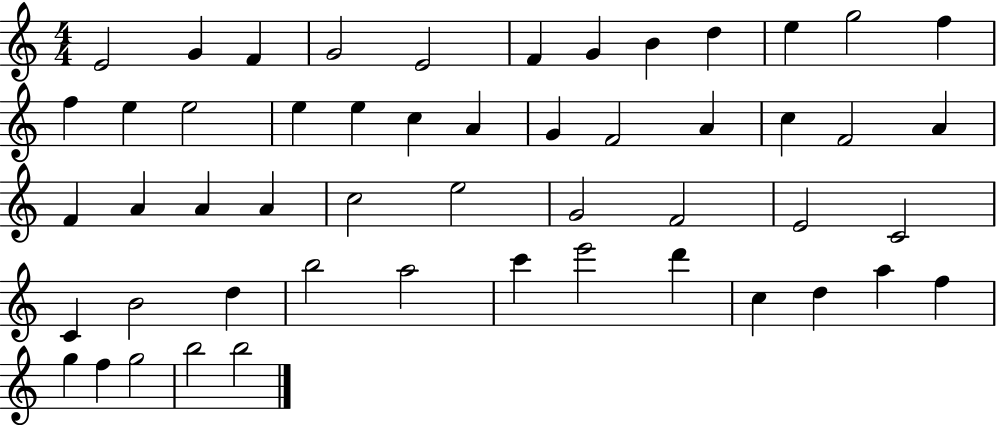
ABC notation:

X:1
T:
M:4/4
L:1/8
K:C
E4 G2 F2 | G4 E4 | F2 G2 B2 d2 | e2 g4 f2 |
f2 e2 e4 | e2 e2 c2 A2 | G2 F4 A2 | c2 F4 A2 |
F2 A2 A2 A2 | c4 e4 | G4 F4 | E4 C4 |
C2 B4 d2 | b4 a4 | c'2 e'4 d'2 | c2 d2 a2 f2 |
g2 f2 g4 | b4 b4 |]